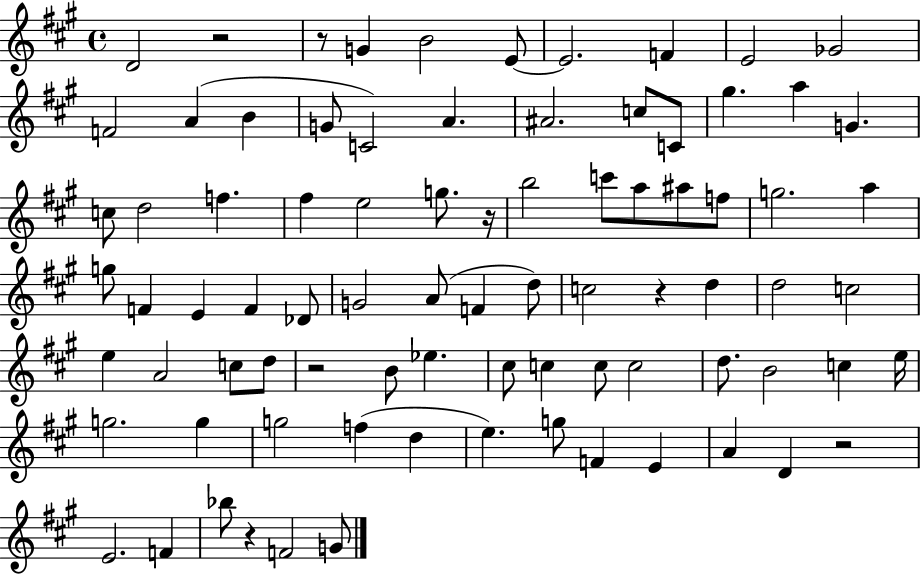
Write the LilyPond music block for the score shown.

{
  \clef treble
  \time 4/4
  \defaultTimeSignature
  \key a \major
  d'2 r2 | r8 g'4 b'2 e'8~ | e'2. f'4 | e'2 ges'2 | \break f'2 a'4( b'4 | g'8 c'2) a'4. | ais'2. c''8 c'8 | gis''4. a''4 g'4. | \break c''8 d''2 f''4. | fis''4 e''2 g''8. r16 | b''2 c'''8 a''8 ais''8 f''8 | g''2. a''4 | \break g''8 f'4 e'4 f'4 des'8 | g'2 a'8( f'4 d''8) | c''2 r4 d''4 | d''2 c''2 | \break e''4 a'2 c''8 d''8 | r2 b'8 ees''4. | cis''8 c''4 c''8 c''2 | d''8. b'2 c''4 e''16 | \break g''2. g''4 | g''2 f''4( d''4 | e''4.) g''8 f'4 e'4 | a'4 d'4 r2 | \break e'2. f'4 | bes''8 r4 f'2 g'8 | \bar "|."
}